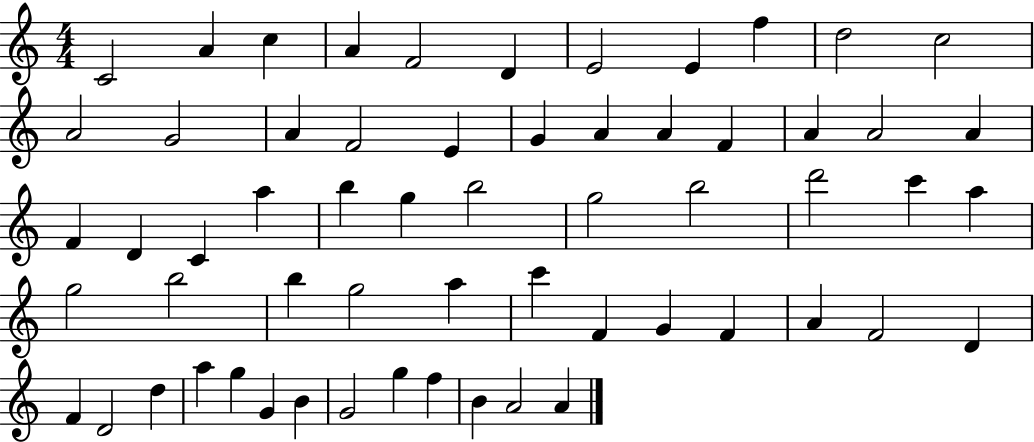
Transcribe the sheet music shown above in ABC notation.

X:1
T:
M:4/4
L:1/8
K:C
C4 A2 c2 | A2 F4 D2 | E4 E2 f2 | d4 c4 |
A4 G4 | A2 F4 E2 | G2 A2 A2 F2 | A2 A4 A2 |
F2 D2 C2 a2 | b2 g2 b4 | g4 b4 | d'4 c'2 a2 |
g4 b4 | b2 g4 a2 | c'2 F2 G2 F2 | A2 F4 D2 |
F2 D4 d2 | a2 g2 G2 B2 | G4 g2 f2 | B2 A4 A2 |]